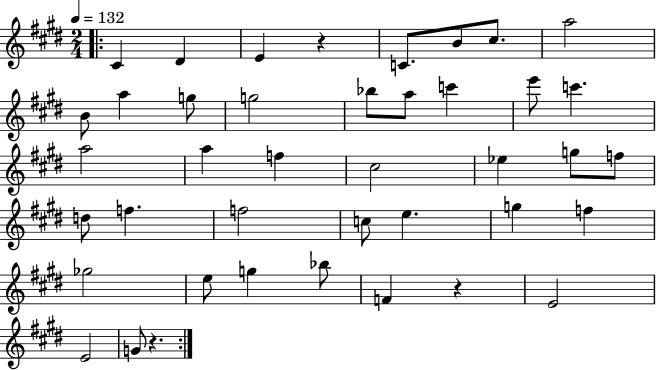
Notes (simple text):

C#4/q D#4/q E4/q R/q C4/e. B4/e C#5/e. A5/h B4/e A5/q G5/e G5/h Bb5/e A5/e C6/q E6/e C6/q. A5/h A5/q F5/q C#5/h Eb5/q G5/e F5/e D5/e F5/q. F5/h C5/e E5/q. G5/q F5/q Gb5/h E5/e G5/q Bb5/e F4/q R/q E4/h E4/h G4/e R/q.